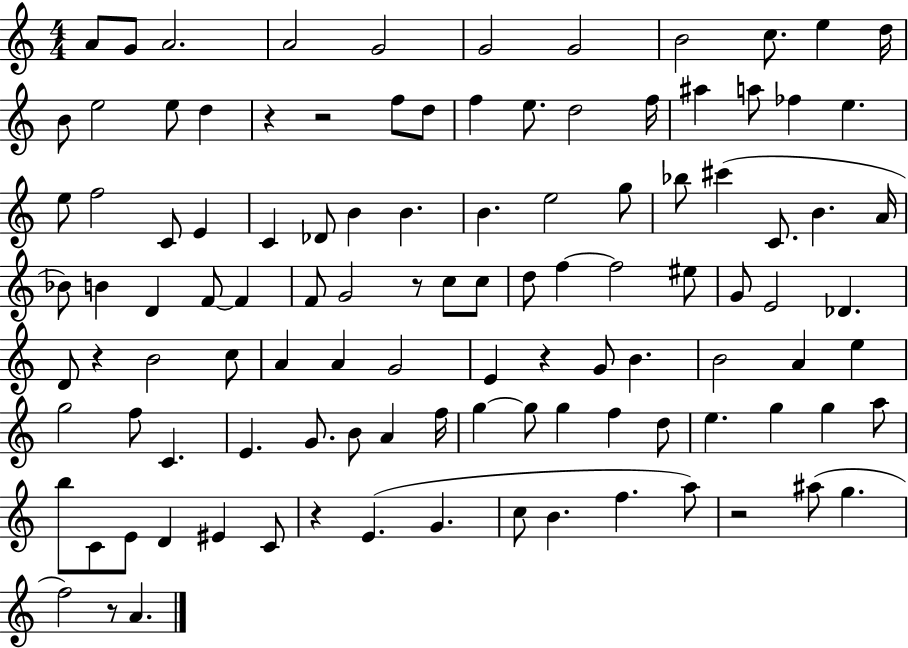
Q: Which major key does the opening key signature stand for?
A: C major